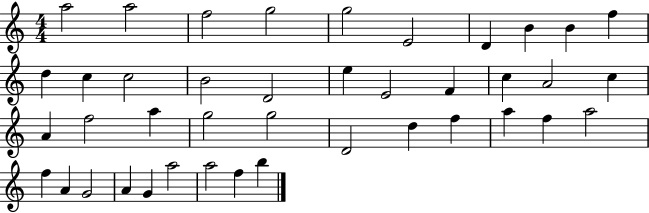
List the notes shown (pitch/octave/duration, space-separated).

A5/h A5/h F5/h G5/h G5/h E4/h D4/q B4/q B4/q F5/q D5/q C5/q C5/h B4/h D4/h E5/q E4/h F4/q C5/q A4/h C5/q A4/q F5/h A5/q G5/h G5/h D4/h D5/q F5/q A5/q F5/q A5/h F5/q A4/q G4/h A4/q G4/q A5/h A5/h F5/q B5/q